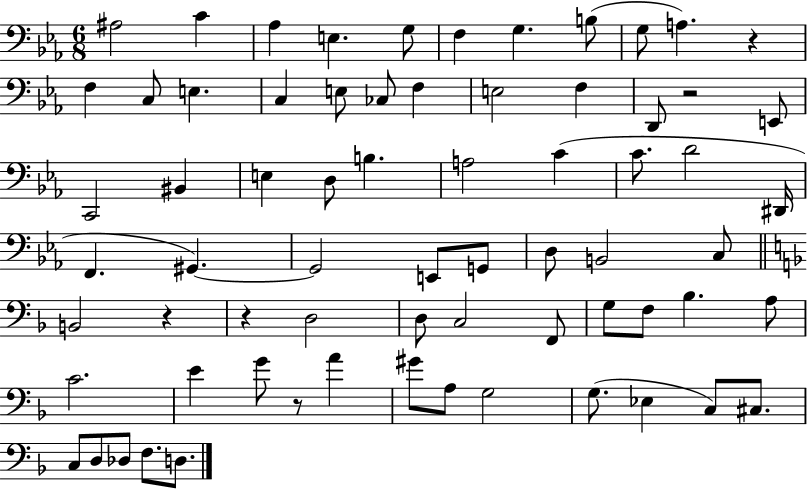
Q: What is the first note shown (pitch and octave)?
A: A#3